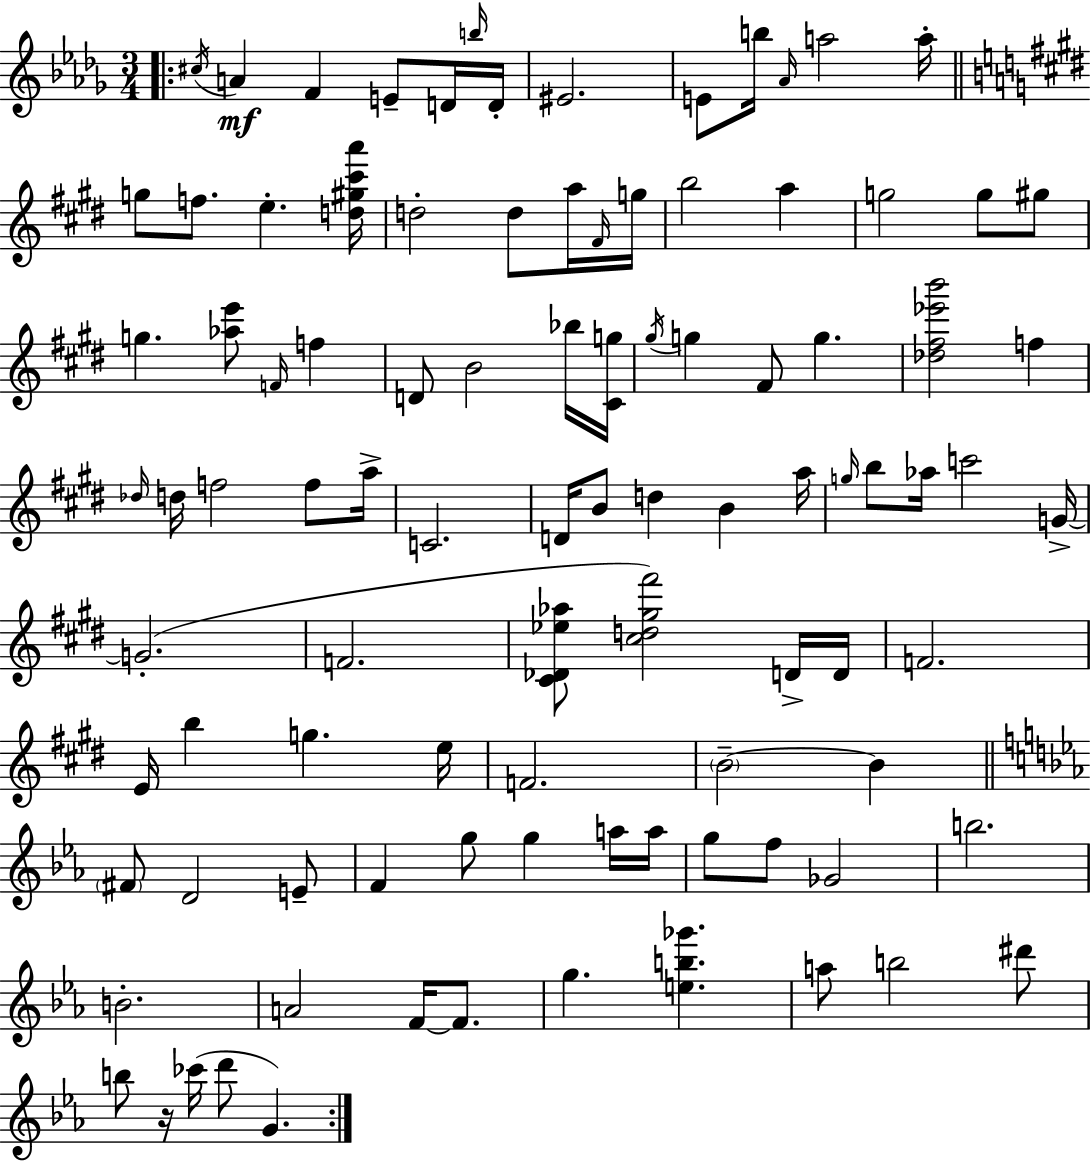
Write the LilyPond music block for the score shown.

{
  \clef treble
  \numericTimeSignature
  \time 3/4
  \key bes \minor
  \repeat volta 2 { \bar ".|:" \acciaccatura { cis''16 }\mf a'4 f'4 e'8-- d'16 \grace { b''16 } d'16-. | eis'2. | e'8 b''16 \grace { aes'16 } a''2 a''16-. | \bar "||" \break \key e \major g''8 f''8. e''4.-. <d'' gis'' cis''' a'''>16 | d''2-. d''8 a''16 \grace { fis'16 } g''16 | b''2 a''4 | g''2 g''8 gis''8 | \break g''4. <aes'' e'''>8 \grace { f'16 } f''4 | d'8 b'2 bes''16 <cis' g''>16 | \acciaccatura { gis''16 } g''4 fis'8 g''4. | <des'' fis'' ees''' b'''>2 f''4 | \break \grace { des''16 } d''16 f''2 f''8 a''16-> | c'2. | d'16 b'8 d''4 b'4 a''16 | \grace { g''16 } b''8 aes''16 c'''2 g'16->~ | \break g'2.-.( | f'2. | <cis' des' ees'' aes''>8 <cis'' d'' gis'' fis'''>2) d'16-> d'16 | f'2. | \break e'16 b''4 g''4. e''16 | f'2. | \parenthesize b'2--~ b'4 | \bar "||" \break \key ees \major \parenthesize fis'8 d'2 e'8-- | f'4 g''8 g''4 a''16 a''16 | g''8 f''8 ges'2 | b''2. | \break b'2.-. | a'2 f'16~ f'8. | g''4. <e'' b'' ges'''>4. | a''8 b''2 dis'''8 | \break b''8 r16 ces'''16( d'''8 g'4.) | }
}